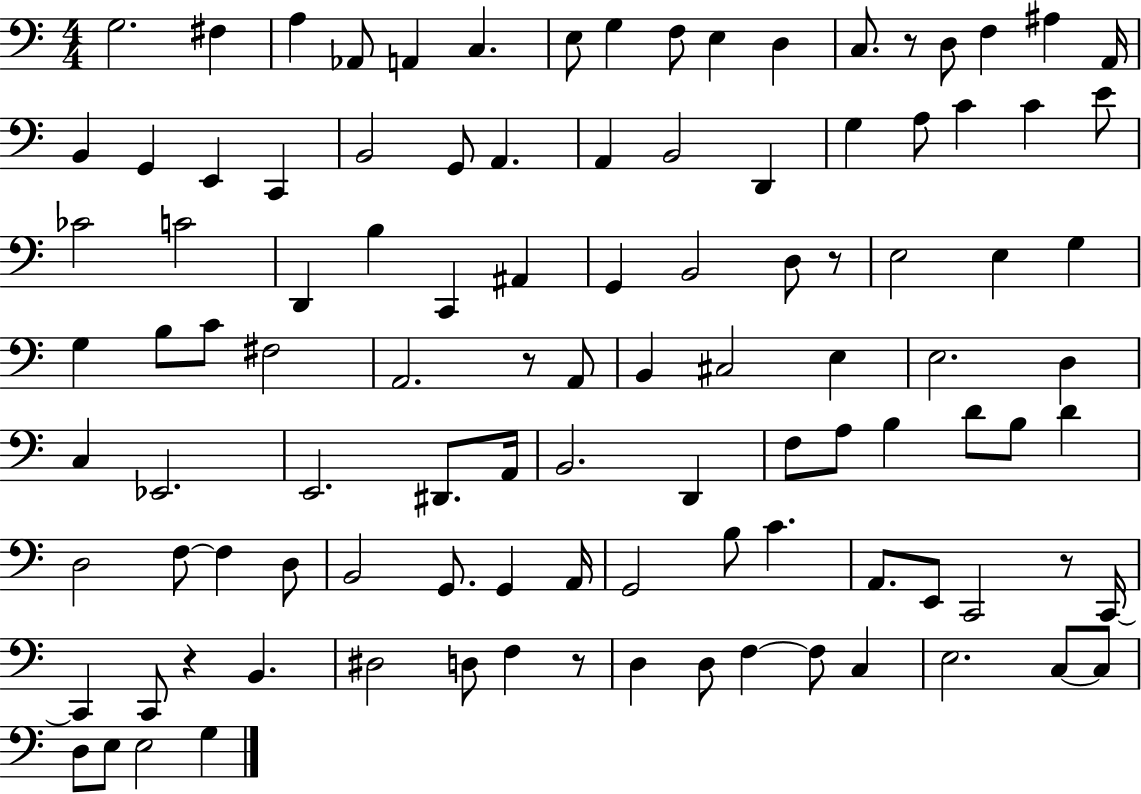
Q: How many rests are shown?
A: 6